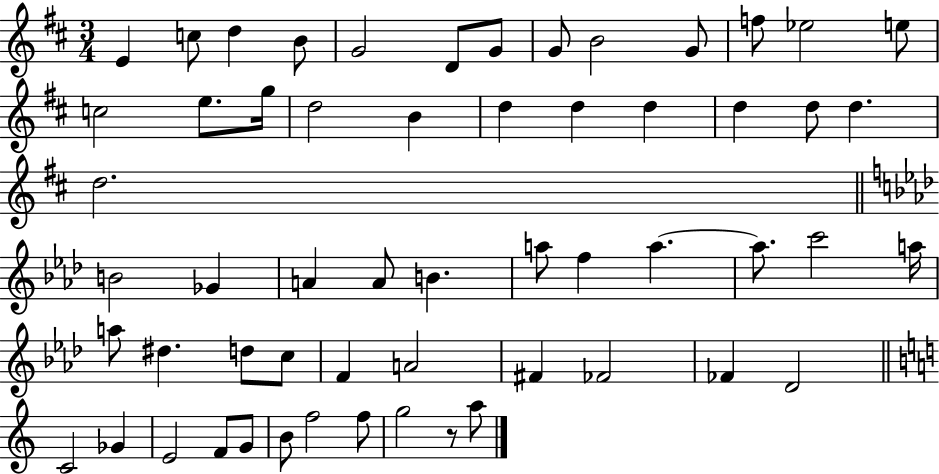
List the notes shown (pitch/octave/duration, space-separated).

E4/q C5/e D5/q B4/e G4/h D4/e G4/e G4/e B4/h G4/e F5/e Eb5/h E5/e C5/h E5/e. G5/s D5/h B4/q D5/q D5/q D5/q D5/q D5/e D5/q. D5/h. B4/h Gb4/q A4/q A4/e B4/q. A5/e F5/q A5/q. A5/e. C6/h A5/s A5/e D#5/q. D5/e C5/e F4/q A4/h F#4/q Fb4/h Fb4/q Db4/h C4/h Gb4/q E4/h F4/e G4/e B4/e F5/h F5/e G5/h R/e A5/e